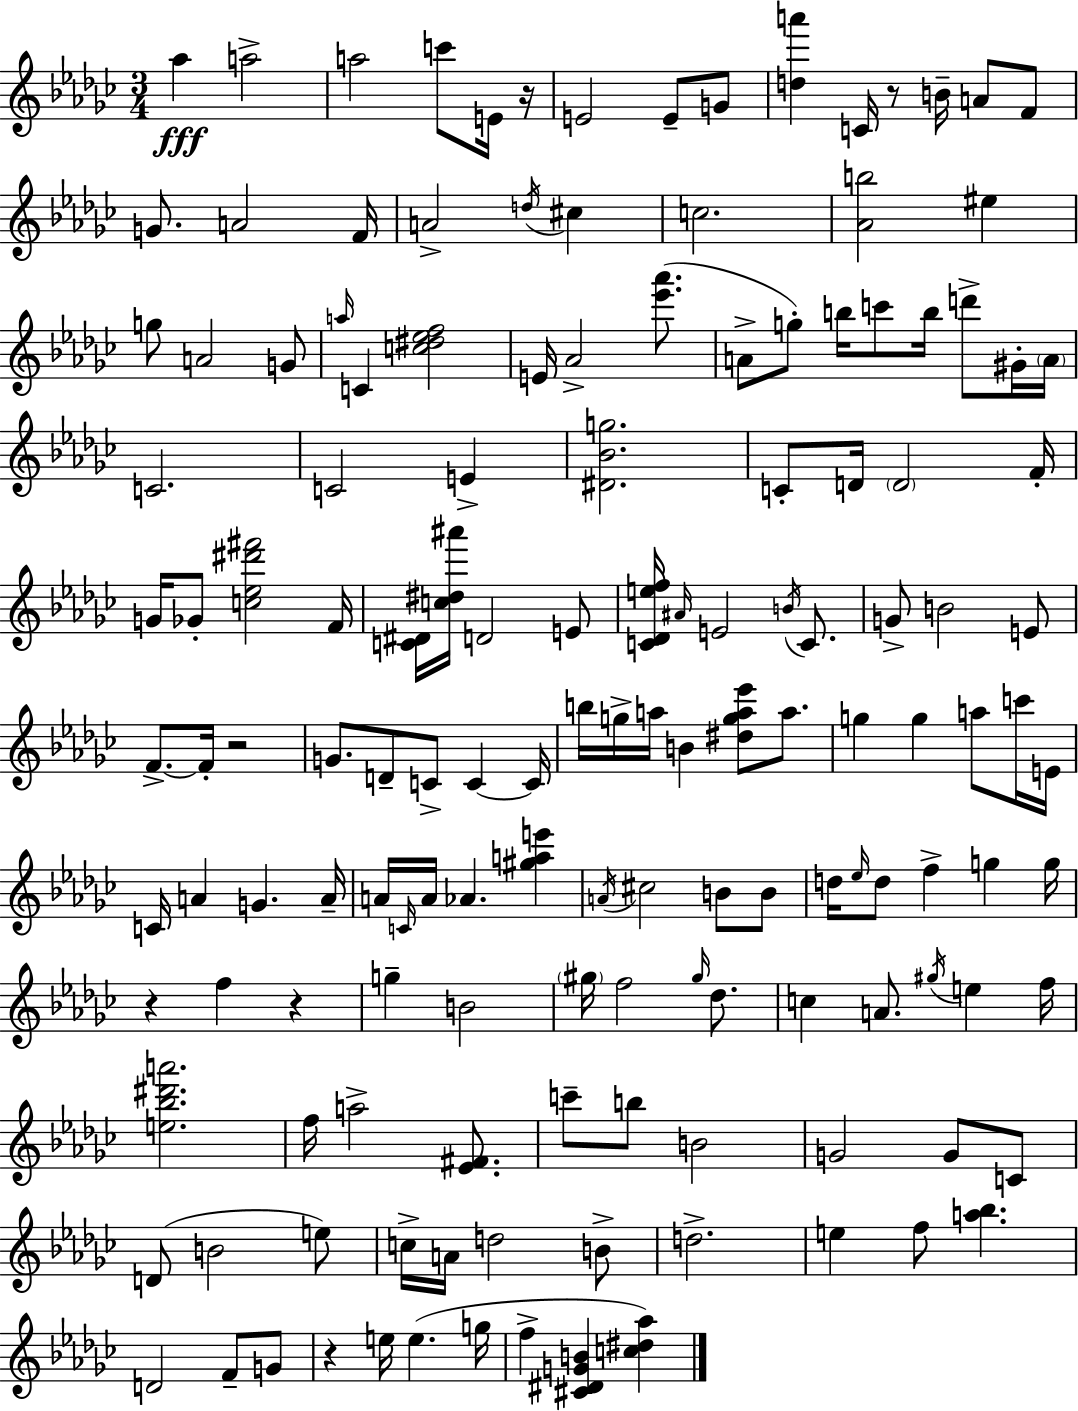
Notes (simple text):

Ab5/q A5/h A5/h C6/e E4/s R/s E4/h E4/e G4/e [D5,A6]/q C4/s R/e B4/s A4/e F4/e G4/e. A4/h F4/s A4/h {D5/s} C#5/q C5/h. [Ab4,B5]/h E#5/q G5/e A4/h G4/e {A5/s} C4/q [C5,D#5,Eb5,F5]/h E4/s Ab4/h [Eb6,Ab6]/e. A4/e G5/e B5/s C6/e B5/s D6/e G#4/s A4/s C4/h. C4/h E4/q [D#4,Bb4,G5]/h. C4/e D4/s D4/h F4/s G4/s Gb4/e [C5,Eb5,D#6,F#6]/h F4/s [C4,D#4]/s [C5,D#5,A#6]/s D4/h E4/e [C4,Db4,E5,F5]/s {A#4/s} E4/h {B4/s} C4/e. G4/e B4/h E4/e F4/e. F4/s R/h G4/e. D4/e C4/e C4/q C4/s B5/s G5/s A5/s B4/q [D#5,G5,A5,Eb6]/e A5/e. G5/q G5/q A5/e C6/s E4/s C4/s A4/q G4/q. A4/s A4/s {C4/s} A4/s Ab4/q. [G#5,A5,E6]/q {A4/s} C#5/h B4/e B4/e D5/s {Eb5/s} D5/e F5/q G5/q G5/s R/q F5/q R/q G5/q B4/h G#5/s F5/h {G#5/s} Db5/e. C5/q A4/e. {G#5/s} E5/q F5/s [E5,Bb5,D#6,A6]/h. F5/s A5/h [Eb4,F#4]/e. C6/e B5/e B4/h G4/h G4/e C4/e D4/e B4/h E5/e C5/s A4/s D5/h B4/e D5/h. E5/q F5/e [A5,Bb5]/q. D4/h F4/e G4/e R/q E5/s E5/q. G5/s F5/q [C#4,D#4,G4,B4]/q [C5,D#5,Ab5]/q